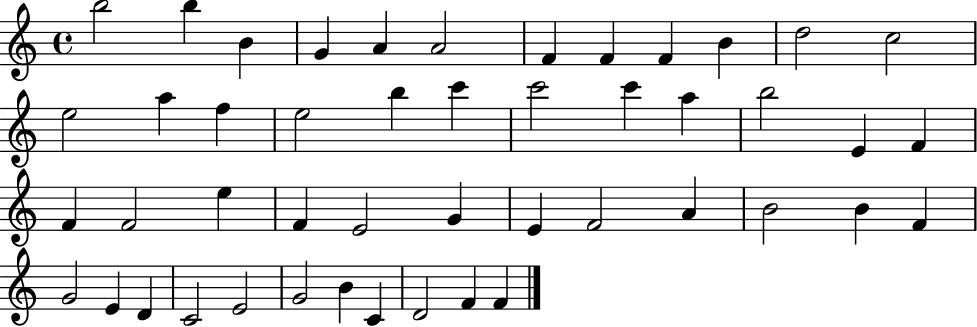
{
  \clef treble
  \time 4/4
  \defaultTimeSignature
  \key c \major
  b''2 b''4 b'4 | g'4 a'4 a'2 | f'4 f'4 f'4 b'4 | d''2 c''2 | \break e''2 a''4 f''4 | e''2 b''4 c'''4 | c'''2 c'''4 a''4 | b''2 e'4 f'4 | \break f'4 f'2 e''4 | f'4 e'2 g'4 | e'4 f'2 a'4 | b'2 b'4 f'4 | \break g'2 e'4 d'4 | c'2 e'2 | g'2 b'4 c'4 | d'2 f'4 f'4 | \break \bar "|."
}